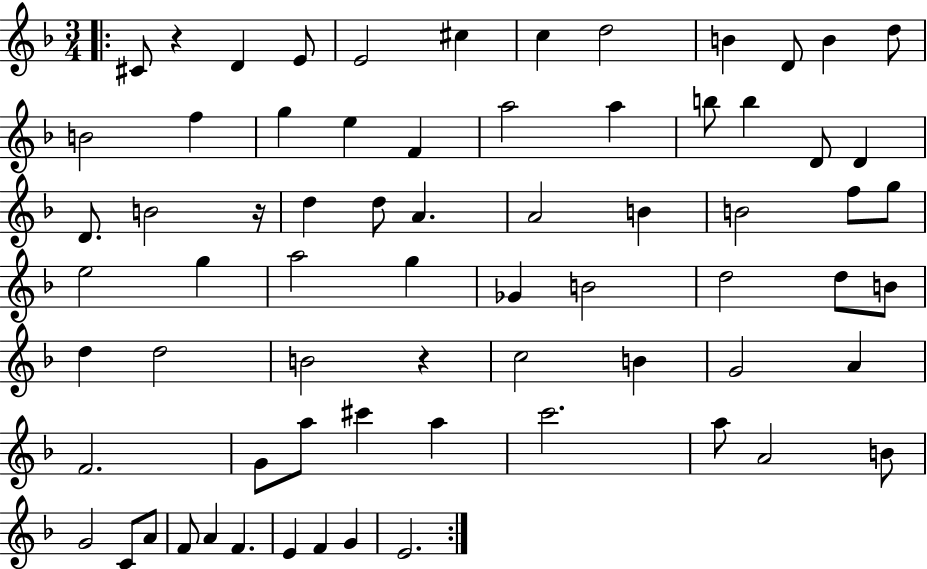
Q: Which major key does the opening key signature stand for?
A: F major